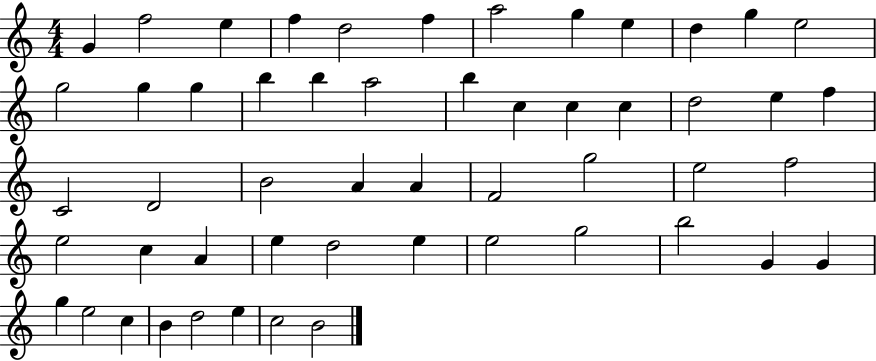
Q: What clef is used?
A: treble